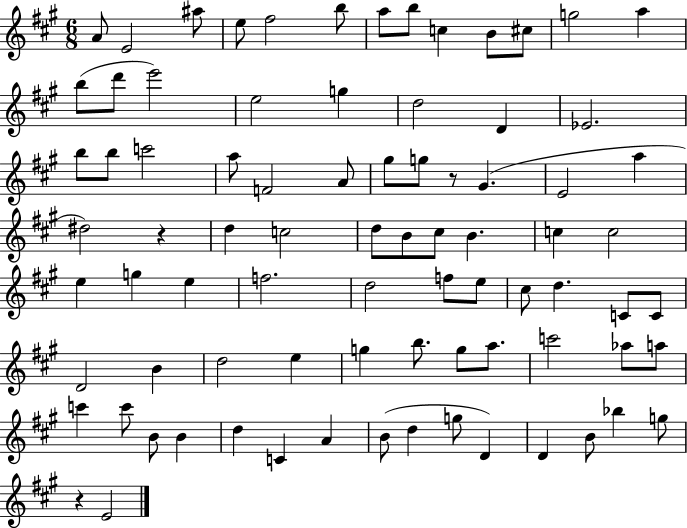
A4/e E4/h A#5/e E5/e F#5/h B5/e A5/e B5/e C5/q B4/e C#5/e G5/h A5/q B5/e D6/e E6/h E5/h G5/q D5/h D4/q Eb4/h. B5/e B5/e C6/h A5/e F4/h A4/e G#5/e G5/e R/e G#4/q. E4/h A5/q D#5/h R/q D5/q C5/h D5/e B4/e C#5/e B4/q. C5/q C5/h E5/q G5/q E5/q F5/h. D5/h F5/e E5/e C#5/e D5/q. C4/e C4/e D4/h B4/q D5/h E5/q G5/q B5/e. G5/e A5/e. C6/h Ab5/e A5/e C6/q C6/e B4/e B4/q D5/q C4/q A4/q B4/e D5/q G5/e D4/q D4/q B4/e Bb5/q G5/e R/q E4/h